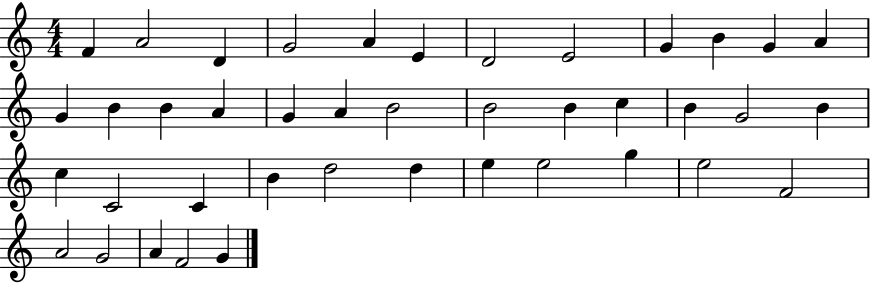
F4/q A4/h D4/q G4/h A4/q E4/q D4/h E4/h G4/q B4/q G4/q A4/q G4/q B4/q B4/q A4/q G4/q A4/q B4/h B4/h B4/q C5/q B4/q G4/h B4/q C5/q C4/h C4/q B4/q D5/h D5/q E5/q E5/h G5/q E5/h F4/h A4/h G4/h A4/q F4/h G4/q